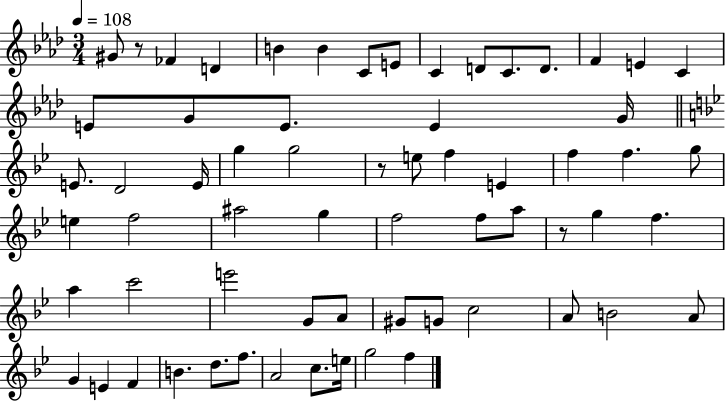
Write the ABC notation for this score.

X:1
T:
M:3/4
L:1/8
Q:1/4=108
K:Ab
^G z _F2 =D2 | =B2 =B2 C =E | C2 =D C3/2 =D3/2 | F2 =E2 C2 |
=E G =E3/2 =E2 G/2 ||
K:Gm
=E3/2 D4 =E/2 | g2 g4 | z =e f2 =E2 | f2 f3 g |
=e2 f4 | ^a4 g2 | f4 f a | z g2 f3 |
a2 c'4 | =e'4 G A | ^G =G c4 | A =B4 A |
G2 =E2 F2 | =B3 d3/2 f3/2 | A4 c3/2 =e/2 | g4 f2 |]